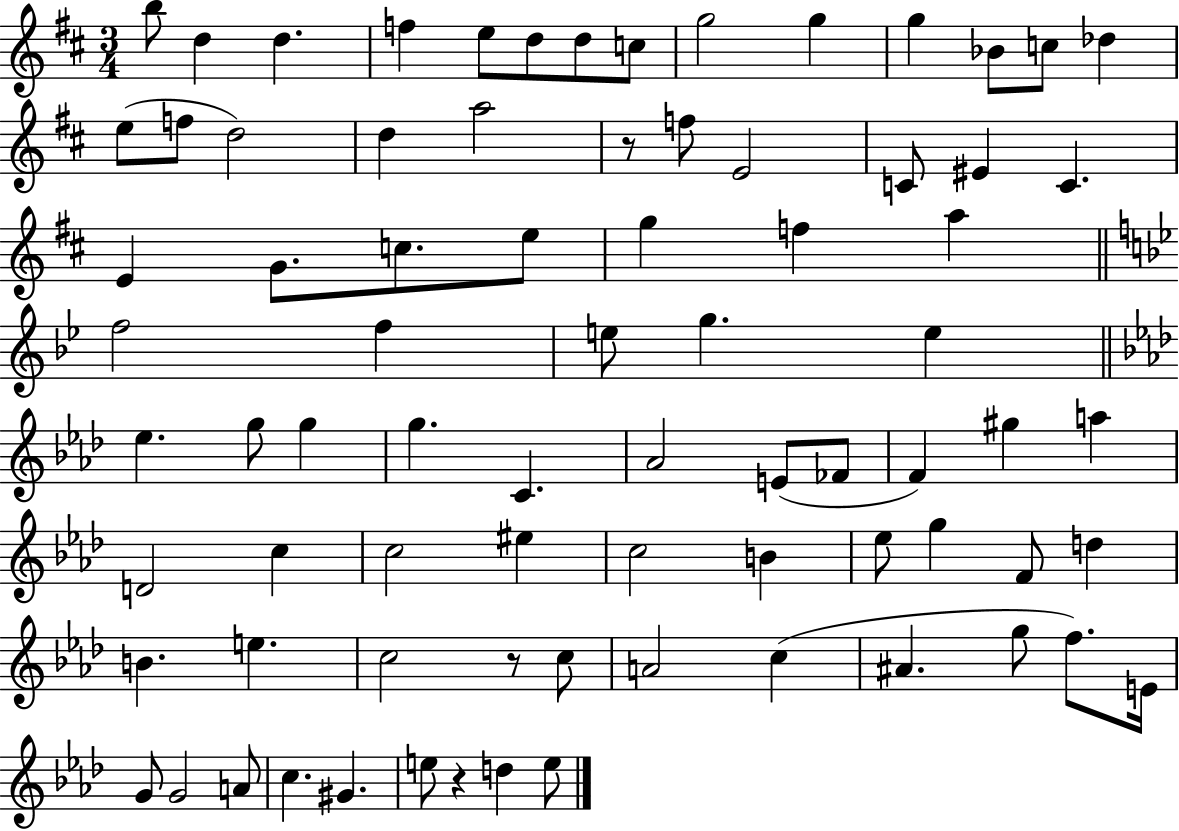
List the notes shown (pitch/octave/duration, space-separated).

B5/e D5/q D5/q. F5/q E5/e D5/e D5/e C5/e G5/h G5/q G5/q Bb4/e C5/e Db5/q E5/e F5/e D5/h D5/q A5/h R/e F5/e E4/h C4/e E#4/q C4/q. E4/q G4/e. C5/e. E5/e G5/q F5/q A5/q F5/h F5/q E5/e G5/q. E5/q Eb5/q. G5/e G5/q G5/q. C4/q. Ab4/h E4/e Fb4/e F4/q G#5/q A5/q D4/h C5/q C5/h E#5/q C5/h B4/q Eb5/e G5/q F4/e D5/q B4/q. E5/q. C5/h R/e C5/e A4/h C5/q A#4/q. G5/e F5/e. E4/s G4/e G4/h A4/e C5/q. G#4/q. E5/e R/q D5/q E5/e